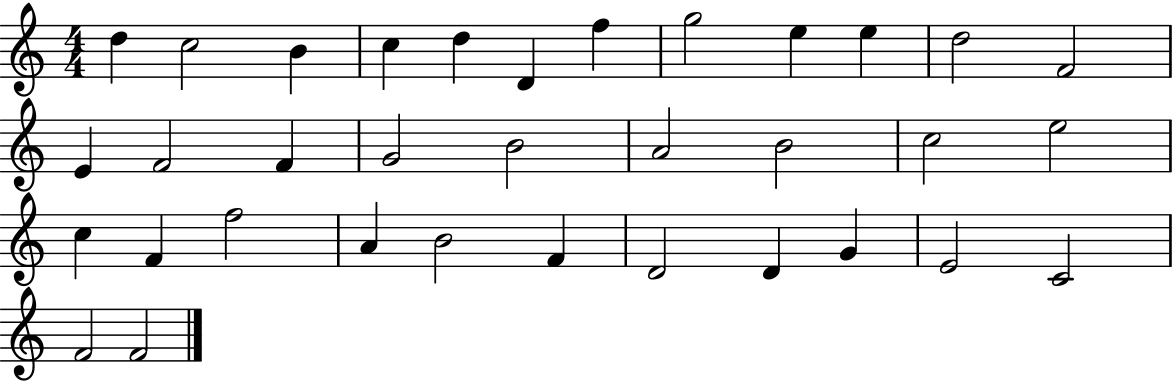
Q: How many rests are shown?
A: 0